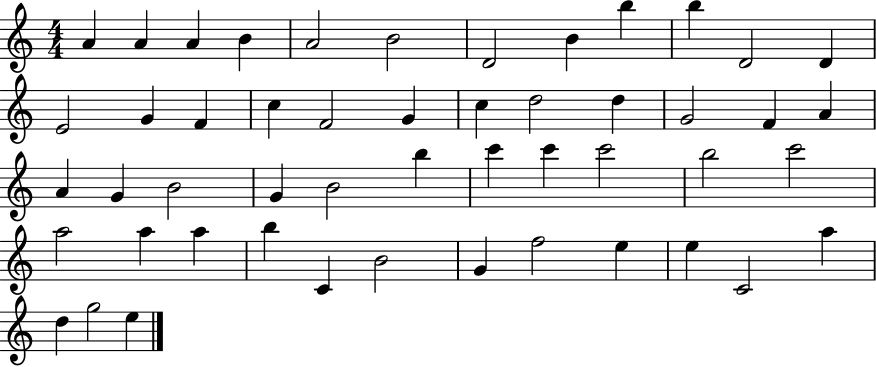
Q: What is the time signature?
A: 4/4